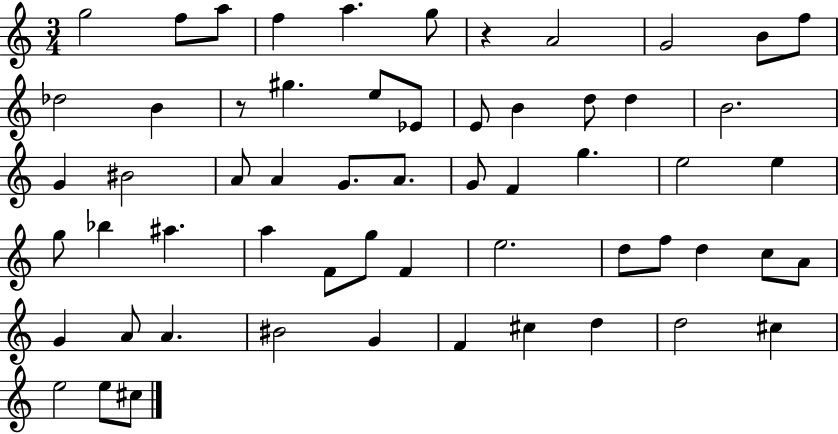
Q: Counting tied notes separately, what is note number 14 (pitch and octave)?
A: E5